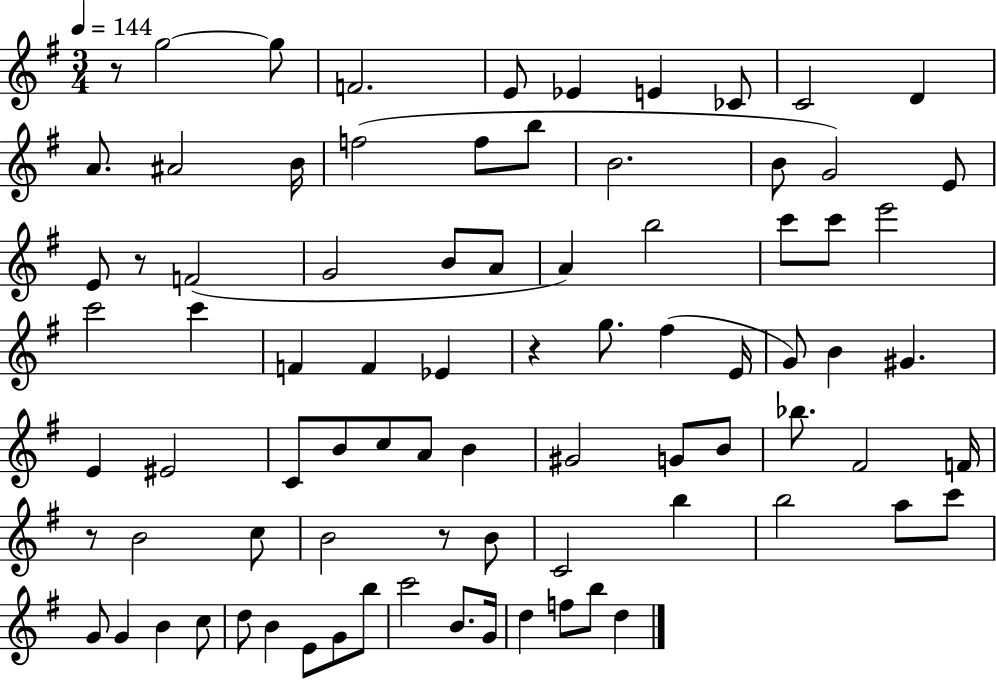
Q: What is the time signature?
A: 3/4